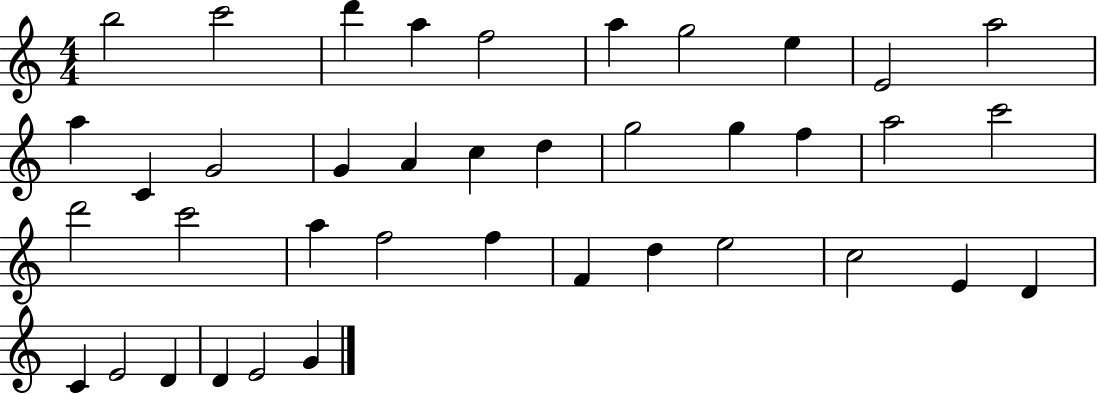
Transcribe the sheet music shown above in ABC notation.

X:1
T:
M:4/4
L:1/8
K:C
b4 c'4 | d'2 a2 f4 | a2 g4 e2 | E4 a4 |
a2 C2 G4 | G2 A2 c2 d2 | g4 g2 f2 | a4 c'4 |
d'4 c'4 | a2 f4 f2 | F2 d2 e4 | c4 E2 D2 |
C2 E4 D2 | D2 E4 G2 |]